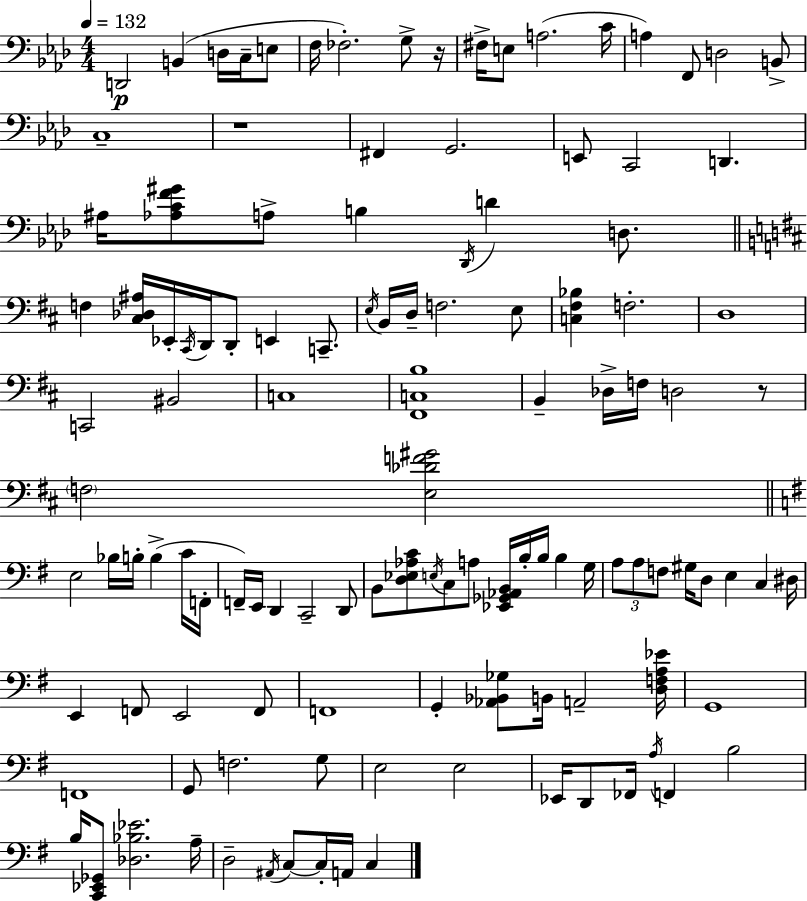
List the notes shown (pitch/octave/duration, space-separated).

D2/h B2/q D3/s C3/s E3/e F3/s Fb3/h. G3/e R/s F#3/s E3/e A3/h. C4/s A3/q F2/e D3/h B2/e C3/w R/w F#2/q G2/h. E2/e C2/h D2/q. A#3/s [Ab3,C4,F4,G#4]/e A3/e B3/q {Db2/s} D4/q D3/e. F3/q [C#3,Db3,A#3]/s Eb2/s {C#2/s} D2/s D2/e E2/q C2/e. {E3/s} B2/s D3/s F3/h. E3/e [C3,F#3,Bb3]/q F3/h. D3/w C2/h B#2/h C3/w [F#2,C3,B3]/w B2/q Db3/s F3/s D3/h R/e F3/h [E3,Db4,F4,G#4]/h E3/h Bb3/s B3/s B3/q C4/s F2/s F2/s E2/s D2/q C2/h D2/e B2/e [D3,Eb3,Ab3,C4]/e {E3/s} C3/e A3/e [Eb2,Gb2,Ab2,B2]/s B3/s B3/s B3/q G3/s 3(A3/e A3/e F3/e) G#3/s D3/e E3/q C3/q D#3/s E2/q F2/e E2/h F2/e F2/w G2/q [Ab2,Bb2,Gb3]/e B2/s A2/h [D3,F3,A3,Eb4]/s G2/w F2/w G2/e F3/h. G3/e E3/h E3/h Eb2/s D2/e Fb2/s {A3/s} F2/q B3/h B3/s [C2,Eb2,Gb2]/e [Db3,Bb3,Eb4]/h. A3/s D3/h {A#2/s} C3/e C3/s A2/s C3/q